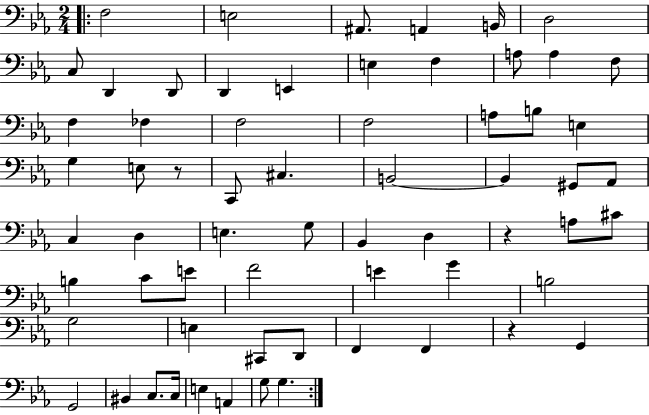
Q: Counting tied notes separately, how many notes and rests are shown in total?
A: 64